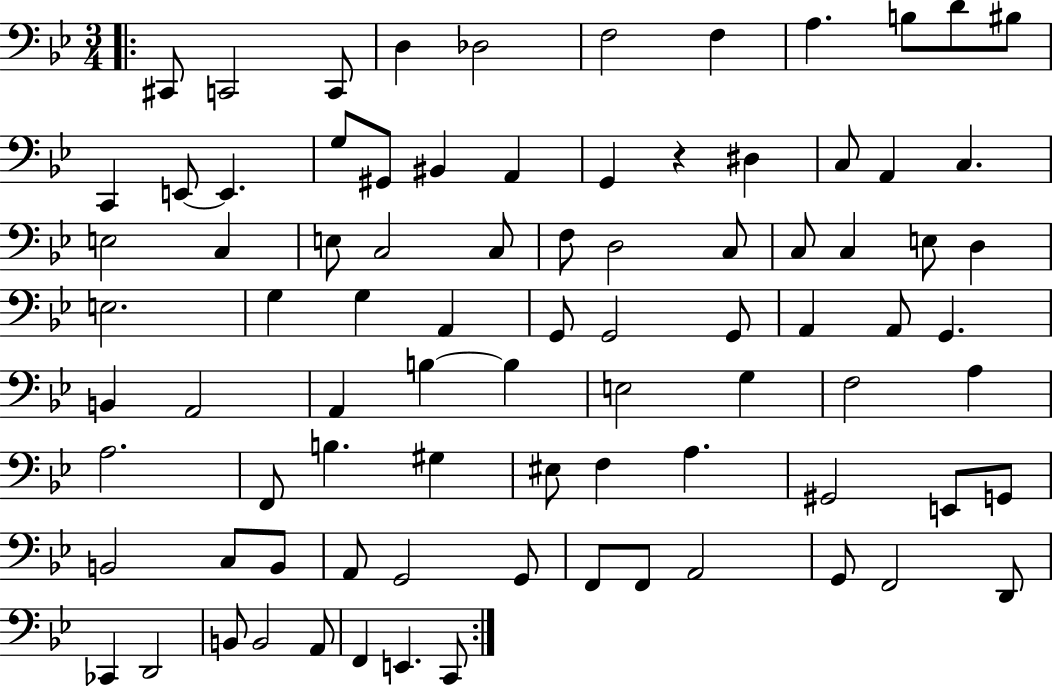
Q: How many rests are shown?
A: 1